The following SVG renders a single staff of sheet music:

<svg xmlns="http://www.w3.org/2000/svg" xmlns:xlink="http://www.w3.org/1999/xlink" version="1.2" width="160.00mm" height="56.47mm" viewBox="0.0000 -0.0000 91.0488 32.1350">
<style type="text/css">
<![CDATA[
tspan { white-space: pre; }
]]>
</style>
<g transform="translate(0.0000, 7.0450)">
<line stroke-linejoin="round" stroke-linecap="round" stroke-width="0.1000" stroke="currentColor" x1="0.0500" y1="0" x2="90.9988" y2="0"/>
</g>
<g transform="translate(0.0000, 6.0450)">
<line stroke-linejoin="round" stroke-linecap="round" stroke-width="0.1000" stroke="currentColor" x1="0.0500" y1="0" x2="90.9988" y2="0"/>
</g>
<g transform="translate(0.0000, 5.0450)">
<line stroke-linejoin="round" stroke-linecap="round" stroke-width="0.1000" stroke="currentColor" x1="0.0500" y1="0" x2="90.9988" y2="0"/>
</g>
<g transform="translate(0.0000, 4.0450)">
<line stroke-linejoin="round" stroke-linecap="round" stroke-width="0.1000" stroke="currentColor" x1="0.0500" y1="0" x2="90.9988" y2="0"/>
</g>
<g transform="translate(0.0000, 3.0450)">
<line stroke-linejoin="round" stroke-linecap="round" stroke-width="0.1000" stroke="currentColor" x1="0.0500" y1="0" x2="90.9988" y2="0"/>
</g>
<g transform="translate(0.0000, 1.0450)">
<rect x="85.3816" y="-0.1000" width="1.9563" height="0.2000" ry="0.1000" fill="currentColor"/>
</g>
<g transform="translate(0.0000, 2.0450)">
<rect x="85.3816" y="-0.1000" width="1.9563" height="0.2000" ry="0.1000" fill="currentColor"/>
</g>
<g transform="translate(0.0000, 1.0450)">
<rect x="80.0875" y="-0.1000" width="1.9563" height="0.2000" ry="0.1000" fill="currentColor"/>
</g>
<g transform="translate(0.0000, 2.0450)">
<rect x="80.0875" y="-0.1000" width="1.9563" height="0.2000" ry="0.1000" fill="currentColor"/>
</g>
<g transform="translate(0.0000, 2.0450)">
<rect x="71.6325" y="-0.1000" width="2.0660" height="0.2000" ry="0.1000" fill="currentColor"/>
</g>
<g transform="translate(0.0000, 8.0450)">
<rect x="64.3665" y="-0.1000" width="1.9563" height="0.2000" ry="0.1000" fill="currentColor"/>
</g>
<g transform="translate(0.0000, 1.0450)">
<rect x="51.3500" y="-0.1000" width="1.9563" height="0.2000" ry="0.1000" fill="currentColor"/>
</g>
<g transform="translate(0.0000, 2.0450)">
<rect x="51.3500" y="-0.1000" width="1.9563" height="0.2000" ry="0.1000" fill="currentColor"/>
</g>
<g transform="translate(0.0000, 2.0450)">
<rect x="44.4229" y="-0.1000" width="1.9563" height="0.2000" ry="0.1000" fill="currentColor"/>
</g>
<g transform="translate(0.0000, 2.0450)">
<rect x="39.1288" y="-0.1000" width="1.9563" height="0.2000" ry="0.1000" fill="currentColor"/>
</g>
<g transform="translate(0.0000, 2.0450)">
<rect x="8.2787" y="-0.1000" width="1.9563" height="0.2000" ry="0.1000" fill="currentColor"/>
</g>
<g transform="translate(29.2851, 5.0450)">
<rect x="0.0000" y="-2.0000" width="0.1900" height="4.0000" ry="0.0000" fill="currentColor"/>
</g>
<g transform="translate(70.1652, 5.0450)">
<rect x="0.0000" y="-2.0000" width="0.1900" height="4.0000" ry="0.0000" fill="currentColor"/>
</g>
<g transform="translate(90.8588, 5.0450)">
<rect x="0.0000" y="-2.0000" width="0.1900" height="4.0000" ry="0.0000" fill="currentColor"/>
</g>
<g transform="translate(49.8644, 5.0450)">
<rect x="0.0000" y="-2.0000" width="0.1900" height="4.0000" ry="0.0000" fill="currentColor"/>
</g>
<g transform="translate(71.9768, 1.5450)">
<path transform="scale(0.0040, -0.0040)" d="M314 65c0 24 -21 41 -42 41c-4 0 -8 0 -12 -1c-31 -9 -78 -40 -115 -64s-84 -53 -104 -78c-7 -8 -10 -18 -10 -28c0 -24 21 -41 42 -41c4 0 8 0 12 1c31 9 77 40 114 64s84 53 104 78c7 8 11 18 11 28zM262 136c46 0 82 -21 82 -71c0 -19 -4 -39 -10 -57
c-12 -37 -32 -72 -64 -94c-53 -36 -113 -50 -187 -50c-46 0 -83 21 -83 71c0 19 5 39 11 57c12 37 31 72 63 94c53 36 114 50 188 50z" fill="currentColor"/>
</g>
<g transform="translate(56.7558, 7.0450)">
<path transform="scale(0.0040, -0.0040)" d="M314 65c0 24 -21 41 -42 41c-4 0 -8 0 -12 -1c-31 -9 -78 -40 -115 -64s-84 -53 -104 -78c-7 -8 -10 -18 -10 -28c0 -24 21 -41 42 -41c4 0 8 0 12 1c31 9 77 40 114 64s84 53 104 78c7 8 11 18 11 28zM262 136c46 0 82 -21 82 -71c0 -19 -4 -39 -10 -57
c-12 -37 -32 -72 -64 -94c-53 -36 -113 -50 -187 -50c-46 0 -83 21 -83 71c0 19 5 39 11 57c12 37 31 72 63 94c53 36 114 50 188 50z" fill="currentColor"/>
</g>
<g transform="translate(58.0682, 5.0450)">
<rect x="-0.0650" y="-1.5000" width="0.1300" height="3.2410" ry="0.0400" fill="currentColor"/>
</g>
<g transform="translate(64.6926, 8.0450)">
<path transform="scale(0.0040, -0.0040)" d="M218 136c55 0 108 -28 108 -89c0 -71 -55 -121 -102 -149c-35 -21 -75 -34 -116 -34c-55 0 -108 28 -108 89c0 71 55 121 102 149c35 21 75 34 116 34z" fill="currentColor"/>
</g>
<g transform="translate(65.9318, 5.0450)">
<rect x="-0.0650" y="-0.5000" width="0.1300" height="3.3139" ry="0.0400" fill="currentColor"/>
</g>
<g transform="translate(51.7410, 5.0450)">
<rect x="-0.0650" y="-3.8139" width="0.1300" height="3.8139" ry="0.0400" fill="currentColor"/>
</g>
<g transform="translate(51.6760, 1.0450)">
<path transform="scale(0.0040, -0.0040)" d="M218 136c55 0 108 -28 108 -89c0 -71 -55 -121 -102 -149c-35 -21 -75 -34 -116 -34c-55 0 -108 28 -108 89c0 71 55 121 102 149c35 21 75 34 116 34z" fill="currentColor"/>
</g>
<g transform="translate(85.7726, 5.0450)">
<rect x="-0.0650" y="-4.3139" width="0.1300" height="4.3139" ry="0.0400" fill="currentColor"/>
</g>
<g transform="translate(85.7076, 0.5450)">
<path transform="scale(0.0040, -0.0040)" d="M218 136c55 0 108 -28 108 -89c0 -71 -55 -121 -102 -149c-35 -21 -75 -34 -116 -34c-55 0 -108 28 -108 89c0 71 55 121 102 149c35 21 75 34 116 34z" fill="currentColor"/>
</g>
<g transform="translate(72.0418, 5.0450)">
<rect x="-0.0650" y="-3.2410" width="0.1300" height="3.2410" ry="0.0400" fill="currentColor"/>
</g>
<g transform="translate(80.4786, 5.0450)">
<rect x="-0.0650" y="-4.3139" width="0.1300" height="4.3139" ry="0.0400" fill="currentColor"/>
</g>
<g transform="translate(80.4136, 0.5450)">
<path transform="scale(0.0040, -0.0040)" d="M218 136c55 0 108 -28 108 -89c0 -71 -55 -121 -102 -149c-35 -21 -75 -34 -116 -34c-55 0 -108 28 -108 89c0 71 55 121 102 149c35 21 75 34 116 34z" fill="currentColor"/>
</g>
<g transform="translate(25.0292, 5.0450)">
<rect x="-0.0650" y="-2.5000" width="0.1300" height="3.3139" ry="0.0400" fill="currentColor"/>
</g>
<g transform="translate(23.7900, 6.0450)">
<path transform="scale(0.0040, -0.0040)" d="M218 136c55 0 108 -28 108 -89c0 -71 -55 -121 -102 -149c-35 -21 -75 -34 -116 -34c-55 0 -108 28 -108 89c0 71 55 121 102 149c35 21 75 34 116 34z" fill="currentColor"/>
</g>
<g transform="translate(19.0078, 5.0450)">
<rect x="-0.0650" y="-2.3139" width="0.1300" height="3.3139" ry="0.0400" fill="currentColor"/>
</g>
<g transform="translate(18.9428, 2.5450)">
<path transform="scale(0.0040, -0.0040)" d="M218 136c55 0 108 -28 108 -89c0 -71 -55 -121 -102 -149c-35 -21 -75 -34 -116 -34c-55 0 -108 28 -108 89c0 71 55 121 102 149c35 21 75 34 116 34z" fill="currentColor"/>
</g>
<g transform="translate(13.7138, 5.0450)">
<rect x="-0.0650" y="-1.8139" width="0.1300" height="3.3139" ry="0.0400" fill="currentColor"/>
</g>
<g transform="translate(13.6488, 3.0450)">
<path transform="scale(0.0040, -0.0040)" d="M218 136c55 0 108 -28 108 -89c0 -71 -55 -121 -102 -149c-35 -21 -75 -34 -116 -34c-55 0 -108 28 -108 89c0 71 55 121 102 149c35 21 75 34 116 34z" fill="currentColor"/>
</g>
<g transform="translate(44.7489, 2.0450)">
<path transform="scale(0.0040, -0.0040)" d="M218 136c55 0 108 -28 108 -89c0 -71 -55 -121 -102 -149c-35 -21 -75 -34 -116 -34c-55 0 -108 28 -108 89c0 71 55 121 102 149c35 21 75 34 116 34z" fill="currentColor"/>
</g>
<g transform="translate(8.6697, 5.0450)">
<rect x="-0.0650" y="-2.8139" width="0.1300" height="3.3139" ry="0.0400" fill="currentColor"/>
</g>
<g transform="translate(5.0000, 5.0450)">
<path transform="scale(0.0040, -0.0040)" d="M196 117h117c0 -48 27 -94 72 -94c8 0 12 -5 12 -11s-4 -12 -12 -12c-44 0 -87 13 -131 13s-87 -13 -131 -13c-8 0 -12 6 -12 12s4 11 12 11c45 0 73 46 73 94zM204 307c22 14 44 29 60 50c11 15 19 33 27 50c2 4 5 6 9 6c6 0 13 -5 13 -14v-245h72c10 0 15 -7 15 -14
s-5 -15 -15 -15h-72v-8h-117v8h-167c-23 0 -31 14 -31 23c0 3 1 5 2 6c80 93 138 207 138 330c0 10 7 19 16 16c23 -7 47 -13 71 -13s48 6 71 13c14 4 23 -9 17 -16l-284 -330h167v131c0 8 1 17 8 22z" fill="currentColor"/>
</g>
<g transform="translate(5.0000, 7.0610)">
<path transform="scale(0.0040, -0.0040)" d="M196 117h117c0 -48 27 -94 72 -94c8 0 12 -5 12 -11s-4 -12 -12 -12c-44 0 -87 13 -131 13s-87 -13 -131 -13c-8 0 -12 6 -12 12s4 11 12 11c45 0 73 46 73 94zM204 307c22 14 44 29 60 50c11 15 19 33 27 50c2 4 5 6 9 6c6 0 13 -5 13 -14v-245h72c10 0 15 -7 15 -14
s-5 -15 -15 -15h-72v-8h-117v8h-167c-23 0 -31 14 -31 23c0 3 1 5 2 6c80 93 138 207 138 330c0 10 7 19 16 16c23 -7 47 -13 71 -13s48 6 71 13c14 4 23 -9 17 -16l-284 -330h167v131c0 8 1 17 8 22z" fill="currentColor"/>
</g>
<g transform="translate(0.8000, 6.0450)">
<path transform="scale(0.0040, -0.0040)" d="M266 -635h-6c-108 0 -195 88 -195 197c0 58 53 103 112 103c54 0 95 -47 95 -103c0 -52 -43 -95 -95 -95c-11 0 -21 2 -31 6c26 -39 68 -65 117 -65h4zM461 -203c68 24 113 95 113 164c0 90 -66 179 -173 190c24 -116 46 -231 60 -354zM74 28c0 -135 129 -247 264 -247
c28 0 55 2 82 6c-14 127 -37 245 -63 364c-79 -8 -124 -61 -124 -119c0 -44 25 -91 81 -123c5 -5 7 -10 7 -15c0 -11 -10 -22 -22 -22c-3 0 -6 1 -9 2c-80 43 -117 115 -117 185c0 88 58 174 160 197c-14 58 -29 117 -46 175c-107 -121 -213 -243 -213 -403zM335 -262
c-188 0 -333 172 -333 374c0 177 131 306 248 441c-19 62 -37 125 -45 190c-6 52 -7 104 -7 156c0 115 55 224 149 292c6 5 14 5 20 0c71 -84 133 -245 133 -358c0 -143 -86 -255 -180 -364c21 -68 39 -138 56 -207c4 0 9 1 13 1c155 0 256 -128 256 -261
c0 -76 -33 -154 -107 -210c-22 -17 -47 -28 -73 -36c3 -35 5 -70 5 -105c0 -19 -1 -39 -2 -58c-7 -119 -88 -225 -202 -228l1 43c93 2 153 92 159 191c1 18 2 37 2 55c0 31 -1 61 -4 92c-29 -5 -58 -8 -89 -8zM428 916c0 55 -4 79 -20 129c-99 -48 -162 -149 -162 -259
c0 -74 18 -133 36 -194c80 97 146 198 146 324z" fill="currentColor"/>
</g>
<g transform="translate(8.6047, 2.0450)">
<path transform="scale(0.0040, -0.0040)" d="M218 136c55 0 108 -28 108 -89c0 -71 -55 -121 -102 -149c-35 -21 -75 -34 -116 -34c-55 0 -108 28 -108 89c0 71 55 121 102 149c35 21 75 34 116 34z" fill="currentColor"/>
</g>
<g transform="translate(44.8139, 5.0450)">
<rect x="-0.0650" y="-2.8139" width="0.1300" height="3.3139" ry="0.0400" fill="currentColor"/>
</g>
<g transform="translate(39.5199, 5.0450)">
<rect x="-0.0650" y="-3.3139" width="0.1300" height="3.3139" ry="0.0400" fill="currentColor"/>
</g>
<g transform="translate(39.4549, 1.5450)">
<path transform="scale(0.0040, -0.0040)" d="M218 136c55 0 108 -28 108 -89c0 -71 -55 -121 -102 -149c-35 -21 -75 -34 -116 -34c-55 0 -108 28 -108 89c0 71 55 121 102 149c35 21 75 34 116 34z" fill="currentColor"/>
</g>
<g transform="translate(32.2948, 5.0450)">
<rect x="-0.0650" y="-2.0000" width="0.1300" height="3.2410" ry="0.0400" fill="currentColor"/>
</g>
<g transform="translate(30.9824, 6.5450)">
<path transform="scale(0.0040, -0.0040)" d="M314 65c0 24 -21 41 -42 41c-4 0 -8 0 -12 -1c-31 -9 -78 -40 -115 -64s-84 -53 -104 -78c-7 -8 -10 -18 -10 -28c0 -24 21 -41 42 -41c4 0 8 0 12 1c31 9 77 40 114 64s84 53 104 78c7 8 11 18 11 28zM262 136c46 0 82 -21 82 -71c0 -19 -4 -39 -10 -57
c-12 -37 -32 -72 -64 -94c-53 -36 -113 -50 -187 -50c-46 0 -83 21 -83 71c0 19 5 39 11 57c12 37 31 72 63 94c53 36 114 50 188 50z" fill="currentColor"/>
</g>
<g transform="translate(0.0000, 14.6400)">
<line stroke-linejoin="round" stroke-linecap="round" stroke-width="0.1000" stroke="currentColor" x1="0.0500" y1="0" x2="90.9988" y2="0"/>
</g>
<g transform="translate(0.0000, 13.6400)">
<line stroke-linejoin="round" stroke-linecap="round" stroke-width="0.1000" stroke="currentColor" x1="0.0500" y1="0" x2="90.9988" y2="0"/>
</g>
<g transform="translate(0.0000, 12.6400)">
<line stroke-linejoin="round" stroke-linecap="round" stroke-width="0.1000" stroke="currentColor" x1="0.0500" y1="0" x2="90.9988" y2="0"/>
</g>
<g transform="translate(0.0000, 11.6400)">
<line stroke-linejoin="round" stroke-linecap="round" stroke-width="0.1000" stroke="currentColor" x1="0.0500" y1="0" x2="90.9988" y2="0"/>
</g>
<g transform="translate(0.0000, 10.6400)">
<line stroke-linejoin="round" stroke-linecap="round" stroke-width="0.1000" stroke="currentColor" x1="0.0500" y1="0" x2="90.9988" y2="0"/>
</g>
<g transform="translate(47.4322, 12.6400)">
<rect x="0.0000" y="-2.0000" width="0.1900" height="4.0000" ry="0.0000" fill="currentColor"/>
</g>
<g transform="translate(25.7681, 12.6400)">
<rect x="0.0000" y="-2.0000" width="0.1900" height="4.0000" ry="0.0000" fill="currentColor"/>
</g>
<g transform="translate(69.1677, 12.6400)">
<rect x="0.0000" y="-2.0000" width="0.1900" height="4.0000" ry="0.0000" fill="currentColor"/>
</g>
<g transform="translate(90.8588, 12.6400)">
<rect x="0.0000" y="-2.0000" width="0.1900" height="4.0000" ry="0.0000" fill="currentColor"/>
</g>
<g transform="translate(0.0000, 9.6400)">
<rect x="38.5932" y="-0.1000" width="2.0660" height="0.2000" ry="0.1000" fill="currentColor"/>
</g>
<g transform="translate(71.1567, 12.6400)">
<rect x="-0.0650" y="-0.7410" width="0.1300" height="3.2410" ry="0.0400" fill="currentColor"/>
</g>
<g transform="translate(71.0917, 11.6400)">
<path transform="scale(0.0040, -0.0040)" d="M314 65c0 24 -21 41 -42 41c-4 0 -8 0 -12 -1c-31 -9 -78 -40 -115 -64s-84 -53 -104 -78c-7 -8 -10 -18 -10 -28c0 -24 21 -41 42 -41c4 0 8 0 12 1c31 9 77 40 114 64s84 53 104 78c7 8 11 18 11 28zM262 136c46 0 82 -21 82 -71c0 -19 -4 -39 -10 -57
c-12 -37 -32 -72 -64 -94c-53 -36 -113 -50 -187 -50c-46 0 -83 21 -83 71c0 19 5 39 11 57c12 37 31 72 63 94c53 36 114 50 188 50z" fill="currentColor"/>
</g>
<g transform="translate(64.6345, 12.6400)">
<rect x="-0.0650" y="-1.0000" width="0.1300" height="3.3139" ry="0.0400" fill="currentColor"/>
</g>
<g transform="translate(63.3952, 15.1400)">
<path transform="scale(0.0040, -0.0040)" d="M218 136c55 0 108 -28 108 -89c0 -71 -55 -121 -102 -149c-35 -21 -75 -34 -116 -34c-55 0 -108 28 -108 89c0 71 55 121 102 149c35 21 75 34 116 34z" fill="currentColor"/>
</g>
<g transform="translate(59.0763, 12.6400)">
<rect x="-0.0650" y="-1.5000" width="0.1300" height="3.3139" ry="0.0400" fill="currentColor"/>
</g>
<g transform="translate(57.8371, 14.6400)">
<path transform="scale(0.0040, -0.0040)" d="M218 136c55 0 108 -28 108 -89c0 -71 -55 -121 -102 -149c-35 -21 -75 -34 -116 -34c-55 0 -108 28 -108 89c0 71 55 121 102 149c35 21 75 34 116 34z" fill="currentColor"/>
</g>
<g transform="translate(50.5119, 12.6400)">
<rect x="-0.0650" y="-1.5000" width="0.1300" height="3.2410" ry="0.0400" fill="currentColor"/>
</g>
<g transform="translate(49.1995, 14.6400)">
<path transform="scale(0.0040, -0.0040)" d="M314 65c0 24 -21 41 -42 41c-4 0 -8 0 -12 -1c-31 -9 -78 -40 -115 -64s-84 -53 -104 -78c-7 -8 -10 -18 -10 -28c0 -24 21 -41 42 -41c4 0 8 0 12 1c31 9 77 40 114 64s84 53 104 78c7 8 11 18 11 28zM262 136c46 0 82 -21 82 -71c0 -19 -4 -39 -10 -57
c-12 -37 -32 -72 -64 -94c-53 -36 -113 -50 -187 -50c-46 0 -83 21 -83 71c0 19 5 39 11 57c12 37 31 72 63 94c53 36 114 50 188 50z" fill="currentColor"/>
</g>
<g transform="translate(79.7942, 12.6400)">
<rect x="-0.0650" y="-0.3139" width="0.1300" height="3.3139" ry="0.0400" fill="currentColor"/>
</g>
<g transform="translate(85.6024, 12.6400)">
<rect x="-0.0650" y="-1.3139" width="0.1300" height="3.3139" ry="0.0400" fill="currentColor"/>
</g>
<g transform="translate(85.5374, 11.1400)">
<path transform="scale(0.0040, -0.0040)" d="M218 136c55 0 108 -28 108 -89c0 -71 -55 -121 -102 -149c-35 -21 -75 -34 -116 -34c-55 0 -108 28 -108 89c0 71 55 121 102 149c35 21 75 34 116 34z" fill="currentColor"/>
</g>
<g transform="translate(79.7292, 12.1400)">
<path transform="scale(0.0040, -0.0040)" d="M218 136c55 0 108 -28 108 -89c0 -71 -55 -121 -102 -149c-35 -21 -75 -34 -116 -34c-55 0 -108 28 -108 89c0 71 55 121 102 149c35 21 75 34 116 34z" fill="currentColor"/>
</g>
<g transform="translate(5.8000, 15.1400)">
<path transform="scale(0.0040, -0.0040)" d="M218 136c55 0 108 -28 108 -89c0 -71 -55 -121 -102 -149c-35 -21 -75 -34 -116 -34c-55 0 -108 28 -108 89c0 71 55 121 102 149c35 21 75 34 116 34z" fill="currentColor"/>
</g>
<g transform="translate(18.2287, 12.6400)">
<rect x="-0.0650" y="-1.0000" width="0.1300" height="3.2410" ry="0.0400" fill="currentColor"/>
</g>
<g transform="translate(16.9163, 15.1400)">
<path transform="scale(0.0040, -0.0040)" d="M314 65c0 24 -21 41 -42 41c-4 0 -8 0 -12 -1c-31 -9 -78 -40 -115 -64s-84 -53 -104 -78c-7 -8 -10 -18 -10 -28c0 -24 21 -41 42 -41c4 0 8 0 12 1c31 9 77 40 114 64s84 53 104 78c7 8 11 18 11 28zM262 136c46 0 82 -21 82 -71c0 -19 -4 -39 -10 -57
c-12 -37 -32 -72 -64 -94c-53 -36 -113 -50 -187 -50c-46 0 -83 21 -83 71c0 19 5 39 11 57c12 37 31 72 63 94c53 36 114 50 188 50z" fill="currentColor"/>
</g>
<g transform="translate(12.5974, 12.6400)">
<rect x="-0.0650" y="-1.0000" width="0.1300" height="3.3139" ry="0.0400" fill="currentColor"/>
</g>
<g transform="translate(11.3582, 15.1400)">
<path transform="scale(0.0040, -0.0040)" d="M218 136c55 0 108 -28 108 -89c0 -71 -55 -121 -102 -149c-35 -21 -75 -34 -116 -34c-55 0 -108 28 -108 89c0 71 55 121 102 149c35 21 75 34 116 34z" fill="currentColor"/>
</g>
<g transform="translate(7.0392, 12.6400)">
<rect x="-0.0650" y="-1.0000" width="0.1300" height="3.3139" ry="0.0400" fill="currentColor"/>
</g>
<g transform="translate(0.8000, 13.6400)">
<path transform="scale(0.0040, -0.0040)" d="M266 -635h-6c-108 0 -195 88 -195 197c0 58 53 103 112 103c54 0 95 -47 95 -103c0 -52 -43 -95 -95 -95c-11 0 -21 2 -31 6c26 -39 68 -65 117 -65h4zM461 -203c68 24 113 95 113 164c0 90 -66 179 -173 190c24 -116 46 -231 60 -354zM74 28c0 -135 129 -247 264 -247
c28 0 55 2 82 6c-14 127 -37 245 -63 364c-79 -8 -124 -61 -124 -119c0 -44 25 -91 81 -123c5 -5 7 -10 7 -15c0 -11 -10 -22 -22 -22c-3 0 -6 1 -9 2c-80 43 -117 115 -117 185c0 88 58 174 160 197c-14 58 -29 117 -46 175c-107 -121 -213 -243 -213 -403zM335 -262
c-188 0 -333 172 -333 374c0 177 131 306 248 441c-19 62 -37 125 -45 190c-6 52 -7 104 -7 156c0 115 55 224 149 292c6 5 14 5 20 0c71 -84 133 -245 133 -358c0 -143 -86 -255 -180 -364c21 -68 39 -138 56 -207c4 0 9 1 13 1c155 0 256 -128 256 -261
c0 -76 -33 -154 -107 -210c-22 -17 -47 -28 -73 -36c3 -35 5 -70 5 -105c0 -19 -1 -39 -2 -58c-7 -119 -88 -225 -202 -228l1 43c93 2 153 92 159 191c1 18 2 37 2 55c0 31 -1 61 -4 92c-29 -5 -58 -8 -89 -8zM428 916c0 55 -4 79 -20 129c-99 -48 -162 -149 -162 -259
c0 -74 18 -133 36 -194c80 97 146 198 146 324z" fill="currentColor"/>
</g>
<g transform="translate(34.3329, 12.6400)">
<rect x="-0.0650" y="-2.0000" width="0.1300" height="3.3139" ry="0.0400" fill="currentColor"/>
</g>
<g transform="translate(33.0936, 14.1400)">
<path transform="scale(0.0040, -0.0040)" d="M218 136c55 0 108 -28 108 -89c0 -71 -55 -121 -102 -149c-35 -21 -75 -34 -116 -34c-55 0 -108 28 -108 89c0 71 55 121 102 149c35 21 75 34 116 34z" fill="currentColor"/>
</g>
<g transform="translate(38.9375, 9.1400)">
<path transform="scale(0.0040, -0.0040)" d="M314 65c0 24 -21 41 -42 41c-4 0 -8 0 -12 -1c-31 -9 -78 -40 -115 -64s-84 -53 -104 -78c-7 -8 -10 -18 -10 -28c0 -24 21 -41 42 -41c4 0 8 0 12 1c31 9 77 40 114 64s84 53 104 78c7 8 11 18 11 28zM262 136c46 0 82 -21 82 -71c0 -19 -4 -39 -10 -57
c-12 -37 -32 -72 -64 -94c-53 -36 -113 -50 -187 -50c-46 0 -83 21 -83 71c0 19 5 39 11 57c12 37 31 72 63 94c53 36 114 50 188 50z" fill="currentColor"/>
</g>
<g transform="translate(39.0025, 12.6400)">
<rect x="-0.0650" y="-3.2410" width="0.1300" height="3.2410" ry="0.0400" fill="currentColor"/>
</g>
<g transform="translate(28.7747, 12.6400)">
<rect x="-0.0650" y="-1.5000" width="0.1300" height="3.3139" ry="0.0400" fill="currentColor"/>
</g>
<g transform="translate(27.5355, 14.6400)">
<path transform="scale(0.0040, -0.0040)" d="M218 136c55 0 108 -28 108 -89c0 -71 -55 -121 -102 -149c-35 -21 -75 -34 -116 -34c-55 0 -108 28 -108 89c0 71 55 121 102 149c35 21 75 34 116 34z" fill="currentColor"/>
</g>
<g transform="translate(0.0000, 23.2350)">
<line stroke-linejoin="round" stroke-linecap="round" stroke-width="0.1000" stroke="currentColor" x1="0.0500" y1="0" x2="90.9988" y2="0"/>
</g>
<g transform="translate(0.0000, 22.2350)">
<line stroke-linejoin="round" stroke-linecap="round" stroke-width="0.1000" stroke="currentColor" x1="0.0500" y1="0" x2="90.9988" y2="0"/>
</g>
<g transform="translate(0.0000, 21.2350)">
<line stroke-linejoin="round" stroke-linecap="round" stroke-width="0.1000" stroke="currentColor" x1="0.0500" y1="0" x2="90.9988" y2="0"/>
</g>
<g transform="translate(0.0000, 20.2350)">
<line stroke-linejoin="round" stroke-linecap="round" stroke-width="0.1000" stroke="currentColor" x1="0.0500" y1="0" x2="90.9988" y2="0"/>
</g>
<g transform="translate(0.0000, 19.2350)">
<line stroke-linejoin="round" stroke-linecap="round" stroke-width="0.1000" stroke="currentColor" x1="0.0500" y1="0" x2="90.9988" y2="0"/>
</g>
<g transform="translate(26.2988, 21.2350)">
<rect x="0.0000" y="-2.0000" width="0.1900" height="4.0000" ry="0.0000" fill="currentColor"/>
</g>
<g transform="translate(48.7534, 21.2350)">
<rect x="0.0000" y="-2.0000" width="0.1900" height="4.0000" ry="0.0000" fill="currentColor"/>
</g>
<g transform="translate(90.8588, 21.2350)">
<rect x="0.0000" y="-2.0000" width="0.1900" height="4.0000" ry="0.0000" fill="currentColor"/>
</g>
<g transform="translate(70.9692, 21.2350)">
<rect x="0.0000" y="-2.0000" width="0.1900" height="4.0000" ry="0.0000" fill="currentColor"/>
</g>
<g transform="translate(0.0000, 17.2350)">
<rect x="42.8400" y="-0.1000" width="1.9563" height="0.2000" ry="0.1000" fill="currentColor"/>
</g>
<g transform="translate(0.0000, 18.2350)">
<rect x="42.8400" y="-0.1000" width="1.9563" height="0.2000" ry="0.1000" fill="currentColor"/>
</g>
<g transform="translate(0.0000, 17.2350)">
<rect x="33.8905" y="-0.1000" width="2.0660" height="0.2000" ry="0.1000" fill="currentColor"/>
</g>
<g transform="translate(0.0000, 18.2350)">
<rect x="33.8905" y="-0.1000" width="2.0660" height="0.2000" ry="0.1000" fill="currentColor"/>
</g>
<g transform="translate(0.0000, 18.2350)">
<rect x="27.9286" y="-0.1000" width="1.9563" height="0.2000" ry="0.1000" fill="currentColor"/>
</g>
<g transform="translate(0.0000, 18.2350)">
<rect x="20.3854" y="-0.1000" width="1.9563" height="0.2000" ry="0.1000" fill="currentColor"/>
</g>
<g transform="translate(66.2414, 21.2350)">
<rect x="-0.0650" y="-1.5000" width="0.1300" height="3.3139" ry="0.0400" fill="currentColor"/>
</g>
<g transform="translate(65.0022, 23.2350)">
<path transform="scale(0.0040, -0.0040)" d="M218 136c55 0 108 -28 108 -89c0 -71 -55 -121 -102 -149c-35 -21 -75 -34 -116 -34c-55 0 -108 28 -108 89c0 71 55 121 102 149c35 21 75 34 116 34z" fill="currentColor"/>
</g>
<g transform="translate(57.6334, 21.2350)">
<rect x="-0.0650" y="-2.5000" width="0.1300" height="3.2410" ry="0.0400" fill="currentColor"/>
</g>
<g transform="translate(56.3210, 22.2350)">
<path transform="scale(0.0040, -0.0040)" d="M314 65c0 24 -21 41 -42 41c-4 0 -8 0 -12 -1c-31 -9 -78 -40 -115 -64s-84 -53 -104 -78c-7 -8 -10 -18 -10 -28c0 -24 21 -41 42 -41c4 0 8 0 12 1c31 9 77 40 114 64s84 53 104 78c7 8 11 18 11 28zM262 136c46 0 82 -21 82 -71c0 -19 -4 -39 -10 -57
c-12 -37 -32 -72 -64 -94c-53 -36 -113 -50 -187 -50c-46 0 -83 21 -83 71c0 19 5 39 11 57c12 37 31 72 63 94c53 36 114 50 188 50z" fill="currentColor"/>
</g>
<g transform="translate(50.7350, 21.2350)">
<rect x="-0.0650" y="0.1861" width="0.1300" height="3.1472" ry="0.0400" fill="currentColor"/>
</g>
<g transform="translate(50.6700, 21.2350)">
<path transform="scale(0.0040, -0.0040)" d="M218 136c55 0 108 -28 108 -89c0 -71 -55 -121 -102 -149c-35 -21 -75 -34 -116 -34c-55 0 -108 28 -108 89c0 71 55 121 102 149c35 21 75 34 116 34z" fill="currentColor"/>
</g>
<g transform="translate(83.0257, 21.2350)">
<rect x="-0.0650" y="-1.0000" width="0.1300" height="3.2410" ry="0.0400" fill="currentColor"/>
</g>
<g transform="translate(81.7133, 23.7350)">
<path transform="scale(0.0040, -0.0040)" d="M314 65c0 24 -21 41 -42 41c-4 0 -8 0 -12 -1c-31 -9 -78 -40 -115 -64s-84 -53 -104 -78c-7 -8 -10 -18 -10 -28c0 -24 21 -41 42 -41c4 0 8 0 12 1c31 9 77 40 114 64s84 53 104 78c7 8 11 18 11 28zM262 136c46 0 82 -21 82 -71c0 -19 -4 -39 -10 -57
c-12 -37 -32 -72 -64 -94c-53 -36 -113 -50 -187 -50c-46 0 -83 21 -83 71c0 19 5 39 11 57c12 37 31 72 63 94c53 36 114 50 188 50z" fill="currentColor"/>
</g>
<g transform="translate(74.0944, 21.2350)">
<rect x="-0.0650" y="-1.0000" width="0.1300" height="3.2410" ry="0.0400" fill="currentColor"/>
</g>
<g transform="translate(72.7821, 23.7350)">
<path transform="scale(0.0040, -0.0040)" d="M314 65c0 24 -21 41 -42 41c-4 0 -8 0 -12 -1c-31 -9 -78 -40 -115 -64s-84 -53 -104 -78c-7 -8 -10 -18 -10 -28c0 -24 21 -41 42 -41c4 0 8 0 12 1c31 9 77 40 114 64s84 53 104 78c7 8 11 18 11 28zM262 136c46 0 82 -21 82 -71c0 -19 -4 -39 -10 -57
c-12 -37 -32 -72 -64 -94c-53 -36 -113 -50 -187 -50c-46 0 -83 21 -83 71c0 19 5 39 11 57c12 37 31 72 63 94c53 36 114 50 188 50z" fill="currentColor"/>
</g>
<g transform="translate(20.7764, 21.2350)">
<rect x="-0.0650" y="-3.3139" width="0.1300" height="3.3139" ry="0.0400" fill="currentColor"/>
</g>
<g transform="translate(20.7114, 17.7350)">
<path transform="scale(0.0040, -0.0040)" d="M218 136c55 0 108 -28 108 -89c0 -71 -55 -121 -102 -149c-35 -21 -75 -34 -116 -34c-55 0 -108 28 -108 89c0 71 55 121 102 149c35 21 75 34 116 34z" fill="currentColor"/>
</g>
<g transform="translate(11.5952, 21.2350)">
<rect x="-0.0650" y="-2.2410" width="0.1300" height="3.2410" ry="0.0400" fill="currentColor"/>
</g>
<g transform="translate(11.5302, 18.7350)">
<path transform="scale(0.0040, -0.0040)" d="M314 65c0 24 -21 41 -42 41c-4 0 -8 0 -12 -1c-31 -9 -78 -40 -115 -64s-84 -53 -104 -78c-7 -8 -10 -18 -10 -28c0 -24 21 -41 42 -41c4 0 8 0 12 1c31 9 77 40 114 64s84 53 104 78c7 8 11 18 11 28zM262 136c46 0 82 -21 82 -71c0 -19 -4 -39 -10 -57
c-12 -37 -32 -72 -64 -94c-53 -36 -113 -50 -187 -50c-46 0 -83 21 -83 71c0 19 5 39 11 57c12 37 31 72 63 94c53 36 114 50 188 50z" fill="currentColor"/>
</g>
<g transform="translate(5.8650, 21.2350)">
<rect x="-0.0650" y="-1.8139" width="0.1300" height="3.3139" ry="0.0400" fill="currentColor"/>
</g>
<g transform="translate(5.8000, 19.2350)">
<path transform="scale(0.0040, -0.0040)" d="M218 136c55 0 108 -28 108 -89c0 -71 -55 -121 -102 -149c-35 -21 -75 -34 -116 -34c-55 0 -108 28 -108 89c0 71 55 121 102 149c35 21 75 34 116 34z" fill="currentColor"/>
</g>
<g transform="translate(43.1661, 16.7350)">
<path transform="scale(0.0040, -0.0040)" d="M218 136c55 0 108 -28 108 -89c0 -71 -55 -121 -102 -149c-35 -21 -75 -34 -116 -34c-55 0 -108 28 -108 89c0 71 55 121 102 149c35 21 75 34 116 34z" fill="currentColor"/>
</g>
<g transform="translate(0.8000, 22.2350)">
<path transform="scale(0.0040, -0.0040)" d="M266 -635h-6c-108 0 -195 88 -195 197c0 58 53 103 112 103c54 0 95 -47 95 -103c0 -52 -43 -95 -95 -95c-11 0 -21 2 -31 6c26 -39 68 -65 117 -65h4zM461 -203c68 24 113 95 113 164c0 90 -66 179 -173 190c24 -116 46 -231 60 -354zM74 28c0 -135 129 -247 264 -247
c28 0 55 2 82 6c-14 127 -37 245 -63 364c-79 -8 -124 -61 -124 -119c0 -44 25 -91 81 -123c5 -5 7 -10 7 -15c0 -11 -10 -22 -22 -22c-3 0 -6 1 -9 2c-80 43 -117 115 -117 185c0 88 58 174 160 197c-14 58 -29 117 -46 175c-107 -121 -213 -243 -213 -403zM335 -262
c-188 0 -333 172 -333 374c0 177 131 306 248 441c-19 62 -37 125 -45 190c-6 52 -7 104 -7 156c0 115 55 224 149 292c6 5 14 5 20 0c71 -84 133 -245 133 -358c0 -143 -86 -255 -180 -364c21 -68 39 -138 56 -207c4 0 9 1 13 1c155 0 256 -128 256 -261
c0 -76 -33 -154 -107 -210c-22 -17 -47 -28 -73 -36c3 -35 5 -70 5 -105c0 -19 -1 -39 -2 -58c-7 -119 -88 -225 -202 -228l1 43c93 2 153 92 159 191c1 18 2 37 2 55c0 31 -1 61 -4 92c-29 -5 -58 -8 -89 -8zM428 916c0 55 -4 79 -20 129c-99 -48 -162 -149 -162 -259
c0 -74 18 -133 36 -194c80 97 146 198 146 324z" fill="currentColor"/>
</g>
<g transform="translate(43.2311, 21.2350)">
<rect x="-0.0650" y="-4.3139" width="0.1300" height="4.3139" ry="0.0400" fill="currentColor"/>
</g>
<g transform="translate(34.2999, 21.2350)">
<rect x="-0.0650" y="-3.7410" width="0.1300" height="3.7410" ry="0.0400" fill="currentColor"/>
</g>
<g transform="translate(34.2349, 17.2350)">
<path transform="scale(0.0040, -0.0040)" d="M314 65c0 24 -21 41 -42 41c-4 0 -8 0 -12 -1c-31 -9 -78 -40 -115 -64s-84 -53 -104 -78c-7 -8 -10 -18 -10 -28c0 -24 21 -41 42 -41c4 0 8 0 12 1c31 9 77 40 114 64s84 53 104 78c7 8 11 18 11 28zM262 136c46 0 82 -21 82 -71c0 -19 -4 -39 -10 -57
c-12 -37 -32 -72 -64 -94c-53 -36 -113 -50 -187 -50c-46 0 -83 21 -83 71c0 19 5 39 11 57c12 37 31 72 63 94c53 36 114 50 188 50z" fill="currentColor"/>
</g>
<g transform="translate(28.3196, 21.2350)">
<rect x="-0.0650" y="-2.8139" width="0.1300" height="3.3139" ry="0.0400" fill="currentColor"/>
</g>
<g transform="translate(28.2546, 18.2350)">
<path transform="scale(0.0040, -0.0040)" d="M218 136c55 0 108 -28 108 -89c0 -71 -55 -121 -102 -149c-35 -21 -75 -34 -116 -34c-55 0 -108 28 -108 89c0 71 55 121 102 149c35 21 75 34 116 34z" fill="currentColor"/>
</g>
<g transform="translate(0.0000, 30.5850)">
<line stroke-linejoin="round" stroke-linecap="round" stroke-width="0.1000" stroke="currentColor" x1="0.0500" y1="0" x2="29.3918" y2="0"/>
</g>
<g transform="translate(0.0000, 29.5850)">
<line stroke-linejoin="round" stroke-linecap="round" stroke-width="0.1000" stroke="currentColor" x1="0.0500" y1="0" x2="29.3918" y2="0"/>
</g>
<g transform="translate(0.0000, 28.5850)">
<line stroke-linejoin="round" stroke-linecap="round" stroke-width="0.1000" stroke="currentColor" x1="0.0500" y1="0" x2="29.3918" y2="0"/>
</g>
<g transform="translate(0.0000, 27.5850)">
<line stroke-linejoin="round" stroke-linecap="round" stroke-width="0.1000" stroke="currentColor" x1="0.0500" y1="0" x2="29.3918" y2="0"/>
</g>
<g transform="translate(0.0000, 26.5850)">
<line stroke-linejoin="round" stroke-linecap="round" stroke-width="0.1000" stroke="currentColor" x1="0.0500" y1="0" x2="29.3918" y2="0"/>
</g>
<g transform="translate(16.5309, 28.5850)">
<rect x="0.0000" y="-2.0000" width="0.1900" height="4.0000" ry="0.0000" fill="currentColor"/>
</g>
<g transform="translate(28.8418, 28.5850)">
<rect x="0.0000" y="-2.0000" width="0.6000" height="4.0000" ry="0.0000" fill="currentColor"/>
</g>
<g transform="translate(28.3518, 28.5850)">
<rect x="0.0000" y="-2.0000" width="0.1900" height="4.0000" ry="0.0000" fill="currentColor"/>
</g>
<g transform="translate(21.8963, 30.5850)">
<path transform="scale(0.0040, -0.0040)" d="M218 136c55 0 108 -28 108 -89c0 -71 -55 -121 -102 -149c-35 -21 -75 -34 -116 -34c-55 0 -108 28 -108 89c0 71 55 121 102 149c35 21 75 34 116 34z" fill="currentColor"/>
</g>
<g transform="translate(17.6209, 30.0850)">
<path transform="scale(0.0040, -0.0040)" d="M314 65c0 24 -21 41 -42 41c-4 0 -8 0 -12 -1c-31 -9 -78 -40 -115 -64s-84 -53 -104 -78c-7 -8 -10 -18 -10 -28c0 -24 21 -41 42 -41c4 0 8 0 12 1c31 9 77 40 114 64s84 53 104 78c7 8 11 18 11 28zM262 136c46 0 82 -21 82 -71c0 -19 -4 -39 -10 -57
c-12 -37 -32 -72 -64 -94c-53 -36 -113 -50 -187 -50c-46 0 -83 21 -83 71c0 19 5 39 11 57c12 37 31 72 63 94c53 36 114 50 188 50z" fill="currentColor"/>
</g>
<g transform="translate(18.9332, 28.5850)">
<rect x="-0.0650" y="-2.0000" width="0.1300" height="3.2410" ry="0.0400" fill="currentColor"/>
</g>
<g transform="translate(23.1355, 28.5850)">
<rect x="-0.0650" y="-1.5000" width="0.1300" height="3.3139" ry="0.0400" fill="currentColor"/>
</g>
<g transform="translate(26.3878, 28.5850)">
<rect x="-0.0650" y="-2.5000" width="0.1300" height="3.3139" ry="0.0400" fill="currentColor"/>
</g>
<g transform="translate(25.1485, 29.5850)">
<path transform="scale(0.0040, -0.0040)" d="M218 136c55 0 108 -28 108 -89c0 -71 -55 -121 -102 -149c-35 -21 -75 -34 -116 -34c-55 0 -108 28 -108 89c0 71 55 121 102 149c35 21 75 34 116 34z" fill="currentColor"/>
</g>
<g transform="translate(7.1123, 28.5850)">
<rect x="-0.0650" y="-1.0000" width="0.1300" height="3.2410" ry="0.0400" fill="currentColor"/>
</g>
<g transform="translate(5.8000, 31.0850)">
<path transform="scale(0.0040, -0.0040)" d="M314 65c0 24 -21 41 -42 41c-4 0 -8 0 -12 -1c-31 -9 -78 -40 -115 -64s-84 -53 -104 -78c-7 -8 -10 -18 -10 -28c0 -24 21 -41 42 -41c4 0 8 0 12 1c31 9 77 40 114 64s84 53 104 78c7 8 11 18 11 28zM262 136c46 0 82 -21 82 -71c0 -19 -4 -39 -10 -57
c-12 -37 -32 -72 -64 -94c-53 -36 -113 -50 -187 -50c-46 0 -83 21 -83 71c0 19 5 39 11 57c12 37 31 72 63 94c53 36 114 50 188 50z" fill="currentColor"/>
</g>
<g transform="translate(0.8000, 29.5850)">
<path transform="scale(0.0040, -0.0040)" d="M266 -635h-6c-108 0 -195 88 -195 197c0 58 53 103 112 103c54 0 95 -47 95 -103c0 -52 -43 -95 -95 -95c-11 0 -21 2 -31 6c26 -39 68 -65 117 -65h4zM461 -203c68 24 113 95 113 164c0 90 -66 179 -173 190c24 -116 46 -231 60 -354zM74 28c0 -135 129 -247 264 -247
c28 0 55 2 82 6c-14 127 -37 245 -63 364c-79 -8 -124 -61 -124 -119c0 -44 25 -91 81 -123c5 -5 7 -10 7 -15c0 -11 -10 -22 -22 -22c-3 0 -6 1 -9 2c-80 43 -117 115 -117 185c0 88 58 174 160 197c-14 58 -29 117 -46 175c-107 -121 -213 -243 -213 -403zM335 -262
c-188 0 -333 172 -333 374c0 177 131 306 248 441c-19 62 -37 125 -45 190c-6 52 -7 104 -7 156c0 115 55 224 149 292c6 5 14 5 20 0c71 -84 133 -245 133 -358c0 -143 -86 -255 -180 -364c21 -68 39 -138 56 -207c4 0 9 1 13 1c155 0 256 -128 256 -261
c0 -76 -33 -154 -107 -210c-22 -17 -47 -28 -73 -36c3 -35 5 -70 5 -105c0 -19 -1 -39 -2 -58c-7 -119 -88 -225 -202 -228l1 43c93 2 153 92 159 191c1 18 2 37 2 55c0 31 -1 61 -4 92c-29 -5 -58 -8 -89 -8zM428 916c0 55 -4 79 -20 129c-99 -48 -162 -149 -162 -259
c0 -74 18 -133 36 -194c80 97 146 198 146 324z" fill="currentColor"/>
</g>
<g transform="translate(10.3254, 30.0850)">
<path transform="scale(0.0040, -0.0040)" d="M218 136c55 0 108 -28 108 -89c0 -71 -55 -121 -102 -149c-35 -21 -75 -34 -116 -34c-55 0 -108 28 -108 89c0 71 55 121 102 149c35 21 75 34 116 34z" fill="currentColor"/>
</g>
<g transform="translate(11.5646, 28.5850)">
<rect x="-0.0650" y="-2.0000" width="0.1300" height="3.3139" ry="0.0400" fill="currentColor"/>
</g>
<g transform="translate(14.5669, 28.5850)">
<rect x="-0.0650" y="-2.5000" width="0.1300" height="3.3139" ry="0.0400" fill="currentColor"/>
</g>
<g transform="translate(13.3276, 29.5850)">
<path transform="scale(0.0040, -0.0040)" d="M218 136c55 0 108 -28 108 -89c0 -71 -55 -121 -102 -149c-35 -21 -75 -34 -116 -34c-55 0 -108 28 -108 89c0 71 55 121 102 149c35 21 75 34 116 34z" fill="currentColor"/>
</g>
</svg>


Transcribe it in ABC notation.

X:1
T:
M:4/4
L:1/8
K:C
a2 f2 g2 G2 | F4 b2 a2 | c'2 E4 C2 | b4 d'2 d'2 |
D2 D2 D4 | E2 F2 b4 | E4 E2 D2 | d4 c2 e2 |
f2 g4 b2 | a2 c'4 d'2 | B2 G4 E2 | D4 D4 |
D4 F2 G2 | F4 E2 G2 |]